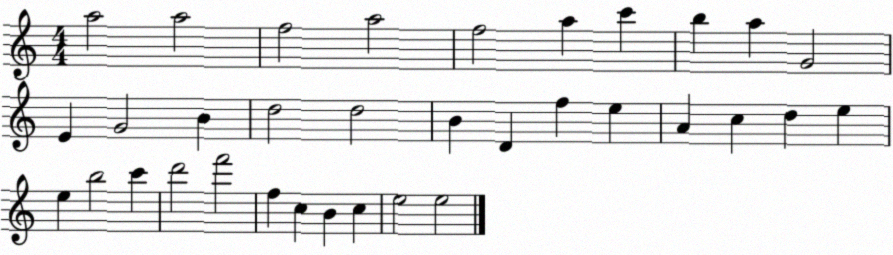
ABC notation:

X:1
T:
M:4/4
L:1/8
K:C
a4 a4 | f4 a4 | f4 a2 c'2 | b2 a2 G4 |
E2 G4 B2 | d4 d4 | B2 D2 f2 e2 | A2 c2 d2 e2 |
e2 b4 c'2 | d'4 f'4 | f2 c2 B2 c2 | e4 e4 |]